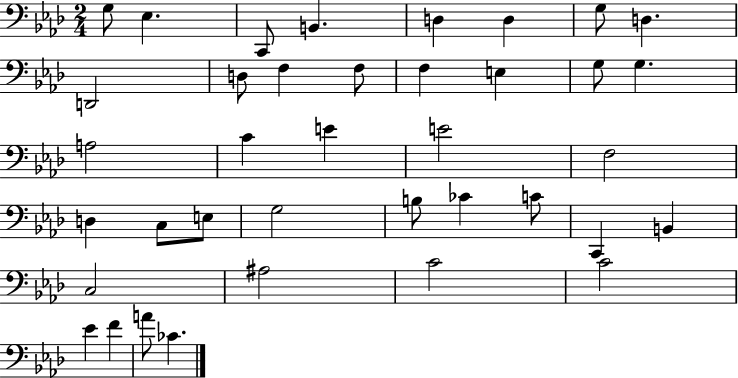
X:1
T:
M:2/4
L:1/8
K:Ab clef=bass
G, E,3 | C,, =B,,3 | =D,2 =D,2 | G, =D,3 |
=D,,4 | =D, F,2 F, | F,2 =E,2 | G, G,3 |
=A,4 | C2 =E2 | =E4 | F,4 |
=D,2 C, =E, | G,4 | =B, _C2 =C | C,,2 =B,,2 |
C,4 | ^A,4 | C4 | C4 |
E2 F2 | =A _C3 |]